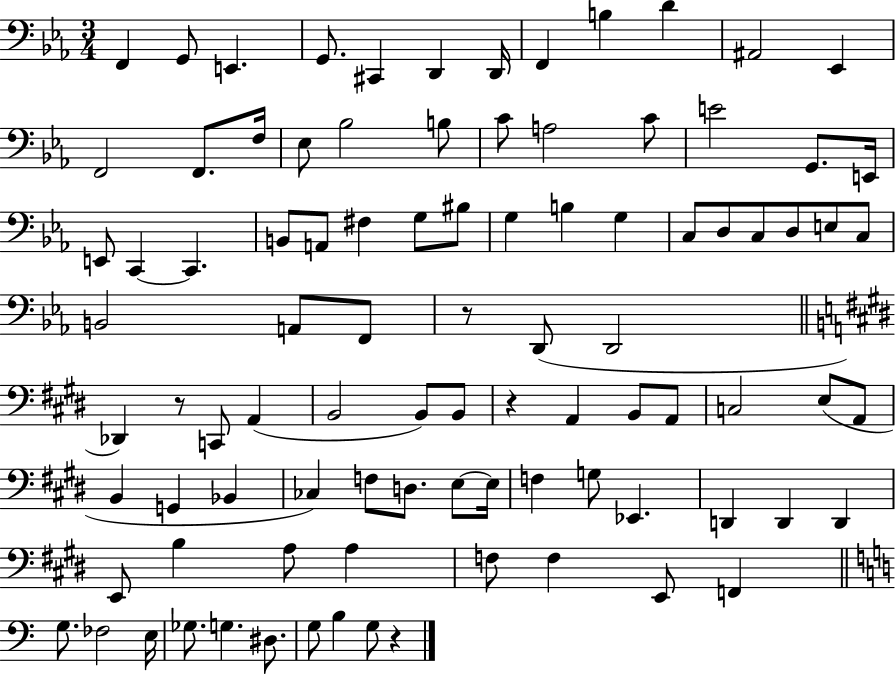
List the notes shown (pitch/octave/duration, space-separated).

F2/q G2/e E2/q. G2/e. C#2/q D2/q D2/s F2/q B3/q D4/q A#2/h Eb2/q F2/h F2/e. F3/s Eb3/e Bb3/h B3/e C4/e A3/h C4/e E4/h G2/e. E2/s E2/e C2/q C2/q. B2/e A2/e F#3/q G3/e B#3/e G3/q B3/q G3/q C3/e D3/e C3/e D3/e E3/e C3/e B2/h A2/e F2/e R/e D2/e D2/h Db2/q R/e C2/e A2/q B2/h B2/e B2/e R/q A2/q B2/e A2/e C3/h E3/e A2/e B2/q G2/q Bb2/q Cb3/q F3/e D3/e. E3/e E3/s F3/q G3/e Eb2/q. D2/q D2/q D2/q E2/e B3/q A3/e A3/q F3/e F3/q E2/e F2/q G3/e. Fb3/h E3/s Gb3/e. G3/q. D#3/e. G3/e B3/q G3/e R/q